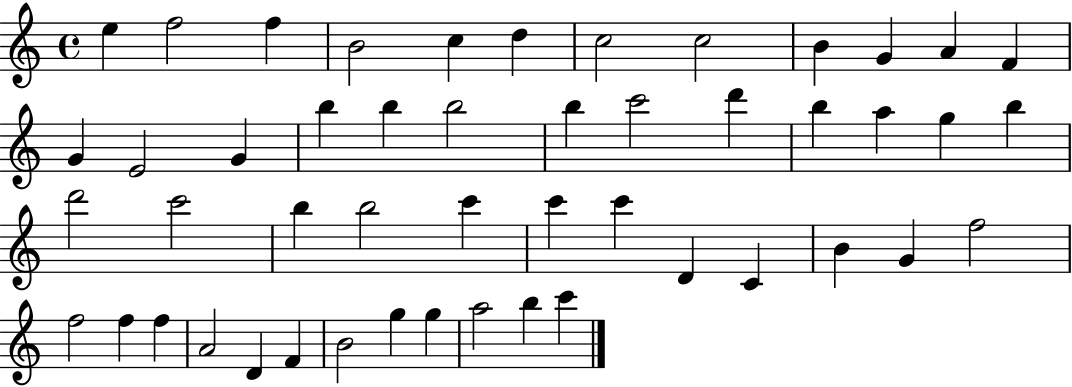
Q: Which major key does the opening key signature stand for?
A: C major